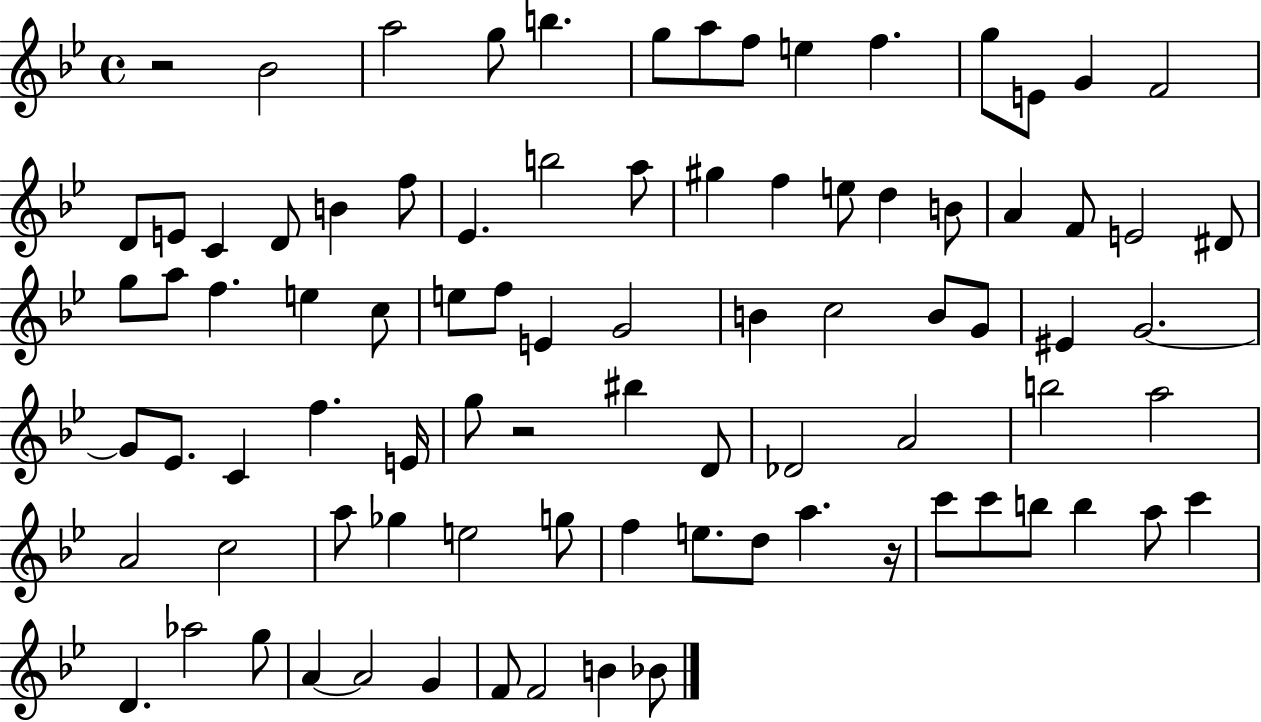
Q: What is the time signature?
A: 4/4